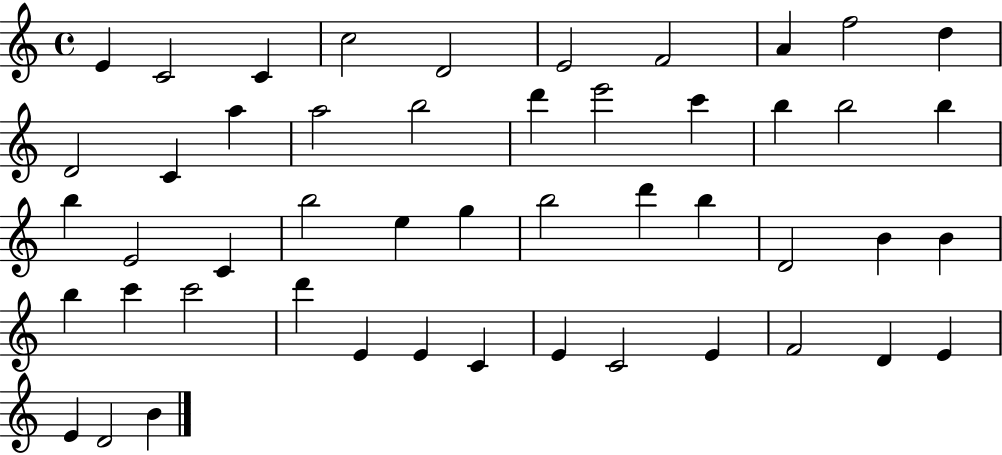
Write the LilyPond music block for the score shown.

{
  \clef treble
  \time 4/4
  \defaultTimeSignature
  \key c \major
  e'4 c'2 c'4 | c''2 d'2 | e'2 f'2 | a'4 f''2 d''4 | \break d'2 c'4 a''4 | a''2 b''2 | d'''4 e'''2 c'''4 | b''4 b''2 b''4 | \break b''4 e'2 c'4 | b''2 e''4 g''4 | b''2 d'''4 b''4 | d'2 b'4 b'4 | \break b''4 c'''4 c'''2 | d'''4 e'4 e'4 c'4 | e'4 c'2 e'4 | f'2 d'4 e'4 | \break e'4 d'2 b'4 | \bar "|."
}